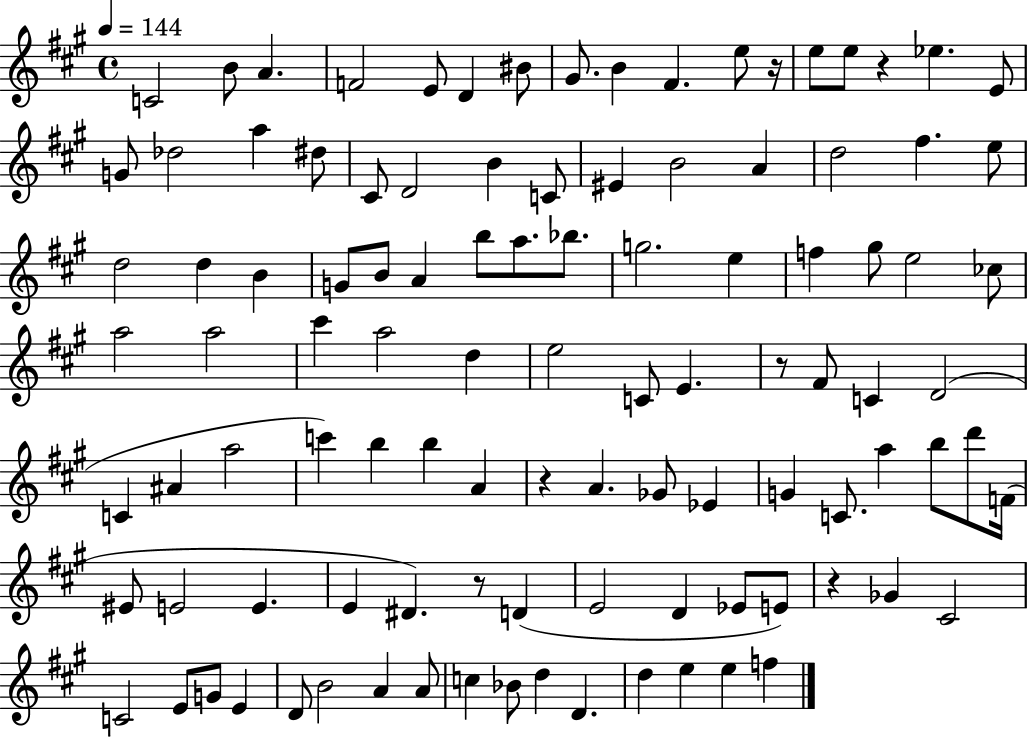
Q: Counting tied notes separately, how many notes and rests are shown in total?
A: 105